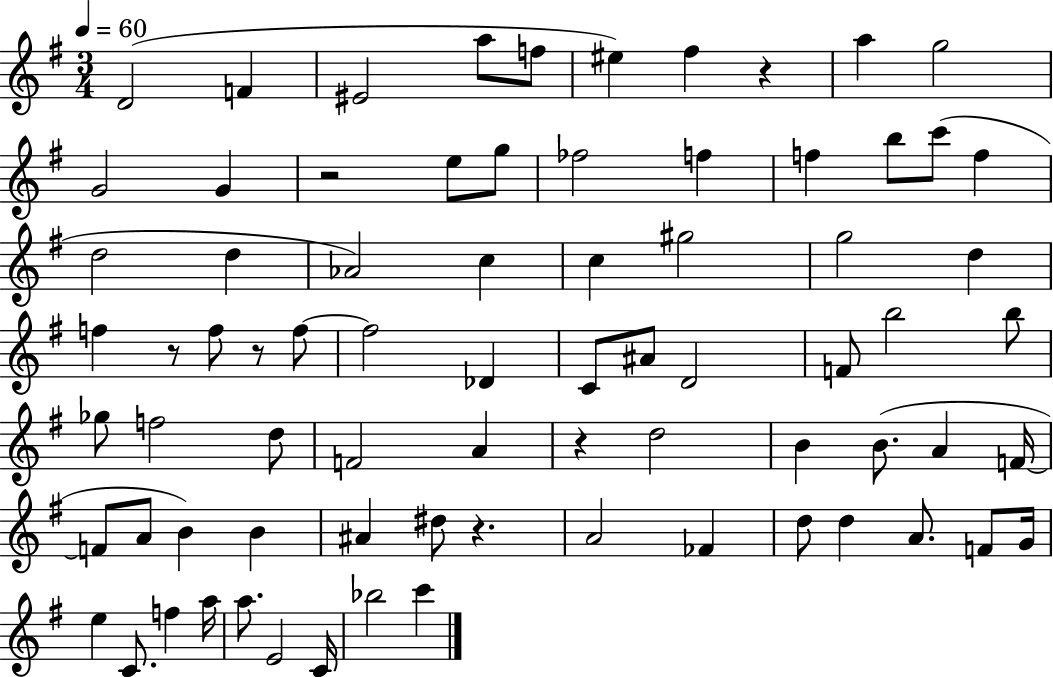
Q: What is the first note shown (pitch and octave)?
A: D4